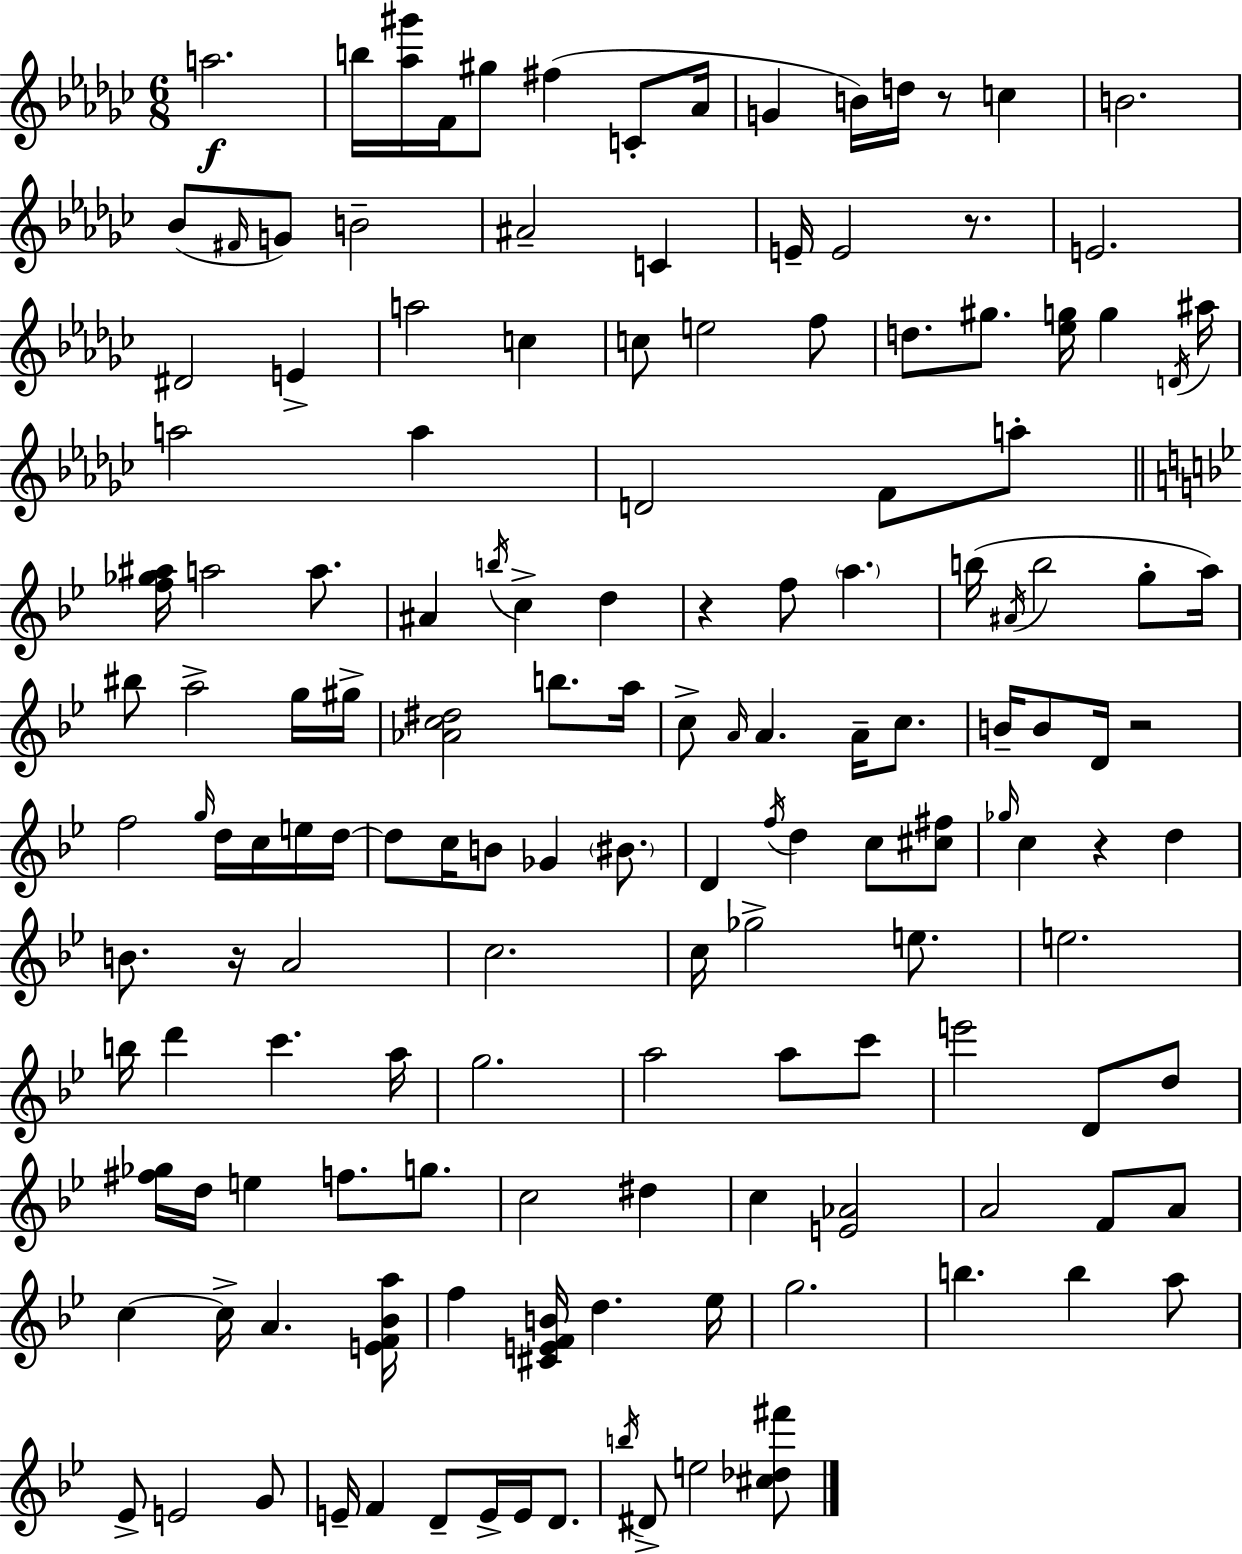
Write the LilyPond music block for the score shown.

{
  \clef treble
  \numericTimeSignature
  \time 6/8
  \key ees \minor
  a''2.\f | b''16 <aes'' gis'''>16 f'16 gis''8 fis''4( c'8-. aes'16 | g'4 b'16) d''16 r8 c''4 | b'2. | \break bes'8( \grace { fis'16 } g'8) b'2-- | ais'2-- c'4 | e'16-- e'2 r8. | e'2. | \break dis'2 e'4-> | a''2 c''4 | c''8 e''2 f''8 | d''8. gis''8. <ees'' g''>16 g''4 \acciaccatura { d'16 } ais''16 | \break a''2 a''4 | d'2 f'8 a''8-. | \bar "||" \break \key bes \major <f'' ges'' ais''>16 a''2 a''8. | ais'4 \acciaccatura { b''16 } c''4-> d''4 | r4 f''8 \parenthesize a''4. | b''16( \acciaccatura { ais'16 } b''2 g''8-. a''16) | \break bis''8 a''2-> g''16 gis''16-> | <aes' c'' dis''>2 b''8. a''16 | c''8-> \grace { a'16 } a'4. a'16-- c''8. | b'16-- b'8 d'16 r2 | \break f''2 \grace { g''16 } d''16 c''16 e''16 d''16~ | d''8 c''16 b'8 ges'4 \parenthesize bis'8. | d'4 \acciaccatura { f''16 } d''4 c''8 <cis'' fis''>8 | \grace { ges''16 } c''4 r4 d''4 | \break b'8. r16 a'2 | c''2. | c''16 ges''2-> e''8. | e''2. | \break b''16 d'''4 c'''4. a''16 | g''2. | a''2 a''8 c'''8 | e'''2 d'8 d''8 | \break <fis'' ges''>16 d''16 e''4 f''8. g''8. | c''2 dis''4 | c''4 <e' aes'>2 | a'2 f'8 a'8 | \break c''4~ c''16-> a'4. <e' f' bes' a''>16 | f''4 <cis' e' f' b'>16 d''4. ees''16 | g''2. | b''4. b''4 a''8 | \break ees'8-> e'2 g'8 | e'16-- f'4 d'8-- e'16-> e'16 d'8. | \acciaccatura { b''16 } dis'8-> e''2 <cis'' des'' fis'''>8 | \bar "|."
}